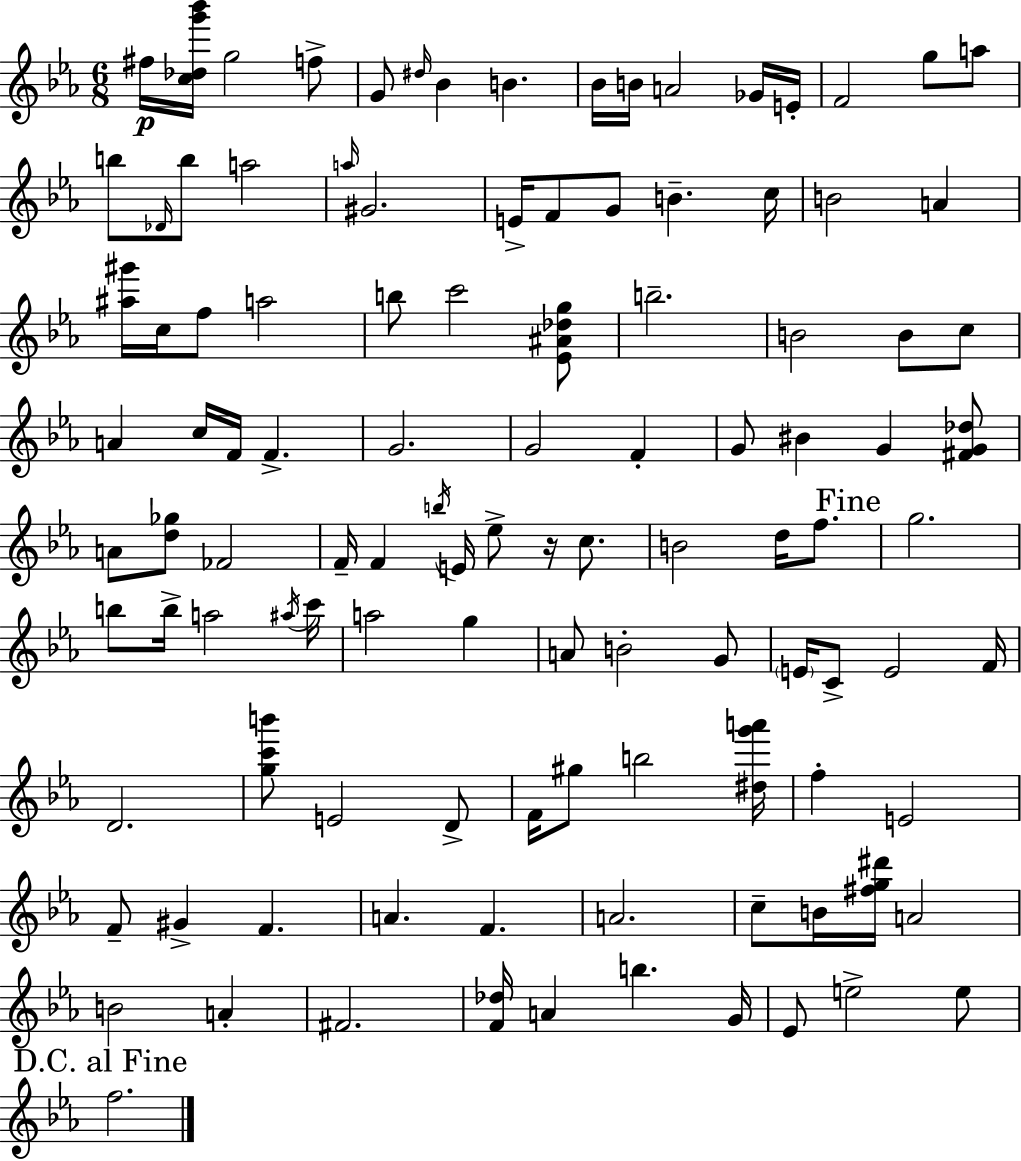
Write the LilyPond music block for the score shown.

{
  \clef treble
  \numericTimeSignature
  \time 6/8
  \key c \minor
  fis''16\p <c'' des'' g''' bes'''>16 g''2 f''8-> | g'8 \grace { dis''16 } bes'4 b'4. | bes'16 b'16 a'2 ges'16 e'16-. | f'2 g''8 a''8 | \break b''8 \grace { des'16 } b''8 a''2 | \grace { a''16 } gis'2. | e'16-> f'8 g'8 b'4.-- c''16 | b'2 a'4 | \break <ais'' gis'''>16 c''16 f''8 a''2 | b''8 c'''2 <ees' ais' des'' g''>8 | b''2.-- | b'2 b'8 c''8 | \break a'4 c''16 f'16 f'4.-> | g'2. | g'2 f'4-. | g'8 bis'4 g'4 <fis' g' des''>8 | \break a'8 <d'' ges''>8 fes'2 | f'16-- f'4 \acciaccatura { b''16 } e'16 ees''8-> r16 c''8. | b'2 d''16 f''8. | \once \override Score.RehearsalMark.break-visibility = #begin-of-line-invisible \once \override Score.RehearsalMark.self-alignment-X = #RIGHT \mark "Fine" g''2. | \break b''8 b''16-> a''2 \acciaccatura { ais''16 } c'''16 | a''2 g''4 | a'8 b'2-. g'8 | \parenthesize e'16 c'8-> e'2 f'16 | \break d'2. | <g'' c''' b'''>8 e'2 d'8-> | f'16 gis''8 b''2 <dis'' g''' a'''>16 | f''4-. e'2 | \break f'8-- gis'4-> f'4. | a'4. f'4. | a'2. | c''8-- b'16 <fis'' g'' dis'''>16 a'2 | \break b'2 a'4-. | fis'2. | <f' des''>16 a'4 b''4. g'16 | ees'8 e''2-> e''8 | \break f''2. | \once \override Score.RehearsalMark.break-visibility = #begin-of-line-invisible \once \override Score.RehearsalMark.self-alignment-X = #RIGHT \mark "D.C. al Fine" \bar "|."
}